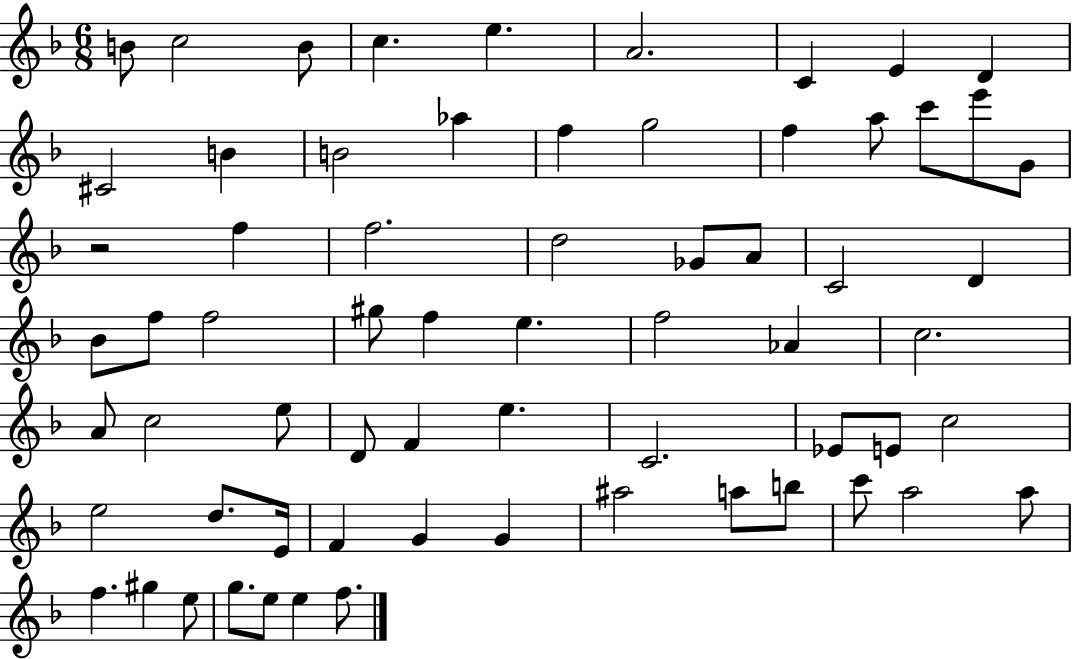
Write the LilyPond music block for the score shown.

{
  \clef treble
  \numericTimeSignature
  \time 6/8
  \key f \major
  b'8 c''2 b'8 | c''4. e''4. | a'2. | c'4 e'4 d'4 | \break cis'2 b'4 | b'2 aes''4 | f''4 g''2 | f''4 a''8 c'''8 e'''8 g'8 | \break r2 f''4 | f''2. | d''2 ges'8 a'8 | c'2 d'4 | \break bes'8 f''8 f''2 | gis''8 f''4 e''4. | f''2 aes'4 | c''2. | \break a'8 c''2 e''8 | d'8 f'4 e''4. | c'2. | ees'8 e'8 c''2 | \break e''2 d''8. e'16 | f'4 g'4 g'4 | ais''2 a''8 b''8 | c'''8 a''2 a''8 | \break f''4. gis''4 e''8 | g''8. e''8 e''4 f''8. | \bar "|."
}